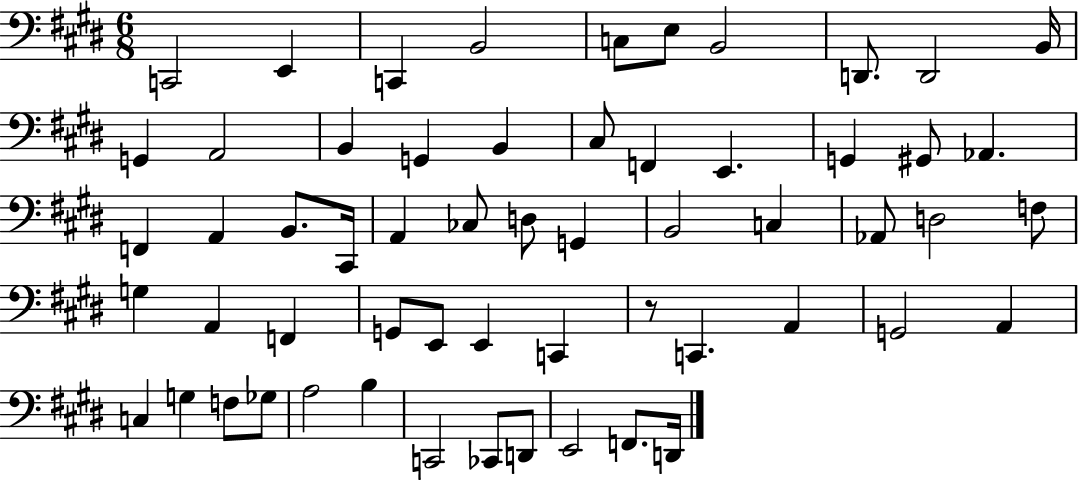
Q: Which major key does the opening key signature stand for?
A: E major